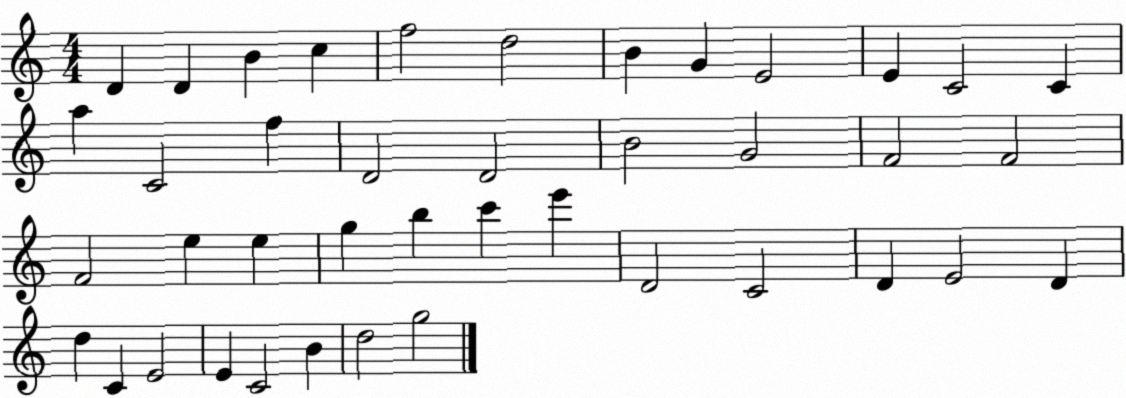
X:1
T:
M:4/4
L:1/8
K:C
D2 D2 B2 c2 | f4 d4 | B2 G2 E4 | E2 C4 C2 |
a2 C4 f2 | D4 D4 | B4 G4 | F4 F4 |
F4 e2 e2 | g2 b2 c'2 e'2 | D4 C4 | D2 E4 D2 |
d2 C2 E4 | E2 C4 B2 | d4 g4 |]